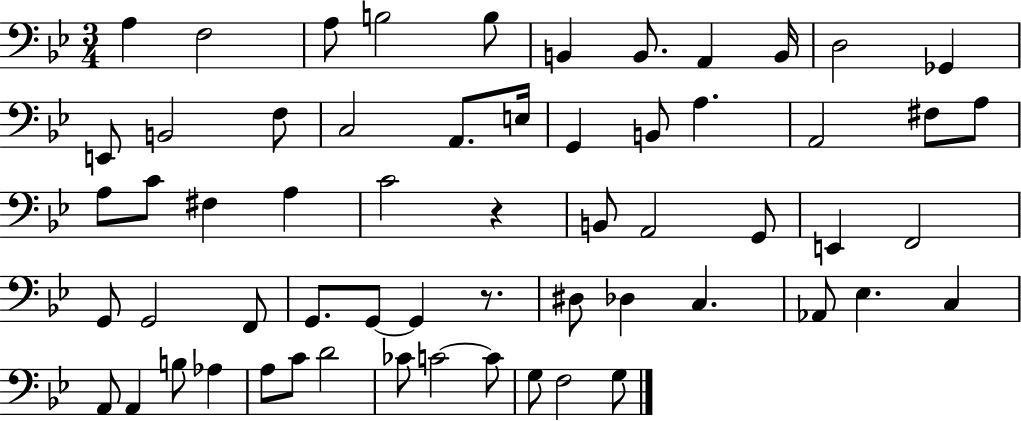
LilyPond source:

{
  \clef bass
  \numericTimeSignature
  \time 3/4
  \key bes \major
  a4 f2 | a8 b2 b8 | b,4 b,8. a,4 b,16 | d2 ges,4 | \break e,8 b,2 f8 | c2 a,8. e16 | g,4 b,8 a4. | a,2 fis8 a8 | \break a8 c'8 fis4 a4 | c'2 r4 | b,8 a,2 g,8 | e,4 f,2 | \break g,8 g,2 f,8 | g,8. g,8~ g,4 r8. | dis8 des4 c4. | aes,8 ees4. c4 | \break a,8 a,4 b8 aes4 | a8 c'8 d'2 | ces'8 c'2~ c'8 | g8 f2 g8 | \break \bar "|."
}